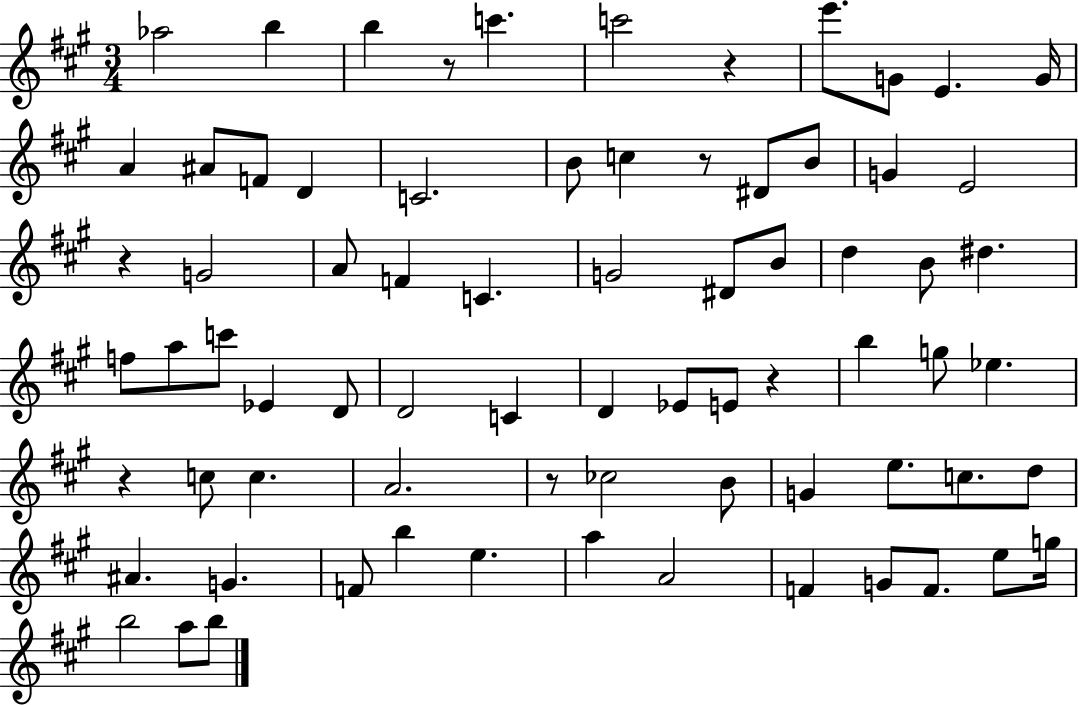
Ab5/h B5/q B5/q R/e C6/q. C6/h R/q E6/e. G4/e E4/q. G4/s A4/q A#4/e F4/e D4/q C4/h. B4/e C5/q R/e D#4/e B4/e G4/q E4/h R/q G4/h A4/e F4/q C4/q. G4/h D#4/e B4/e D5/q B4/e D#5/q. F5/e A5/e C6/e Eb4/q D4/e D4/h C4/q D4/q Eb4/e E4/e R/q B5/q G5/e Eb5/q. R/q C5/e C5/q. A4/h. R/e Cb5/h B4/e G4/q E5/e. C5/e. D5/e A#4/q. G4/q. F4/e B5/q E5/q. A5/q A4/h F4/q G4/e F4/e. E5/e G5/s B5/h A5/e B5/e